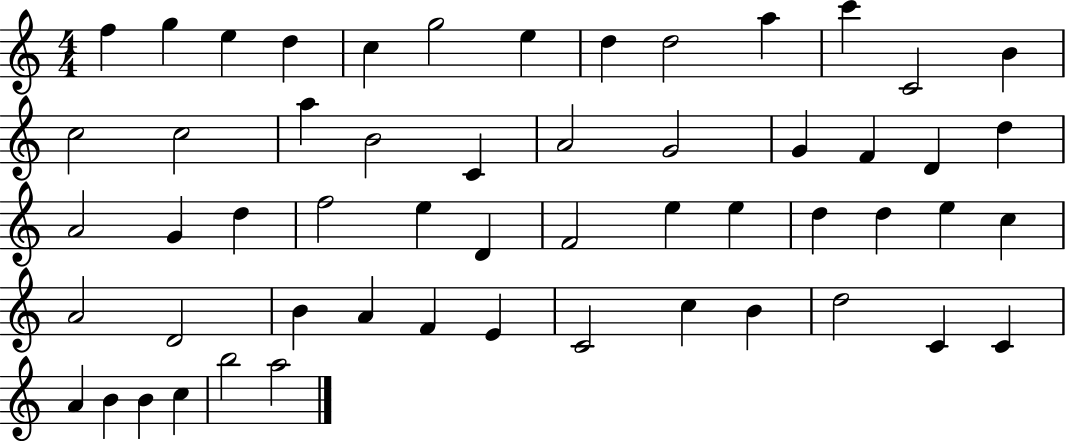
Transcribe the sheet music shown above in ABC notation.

X:1
T:
M:4/4
L:1/8
K:C
f2 g2 e2 d2 | c2 g4 e2 | d2 d4 a2 | c'2 C4 B2 |
c4 c4 | a2 B4 C2 | A4 G4 | G2 F2 D2 d2 |
A4 G2 d2 | f4 e2 D2 | F4 e2 e2 | d2 d2 e2 c2 |
A4 D4 | B2 A2 F2 E2 | C4 c2 B2 | d4 C2 C2 |
A2 B2 B2 c2 | b4 a4 |]